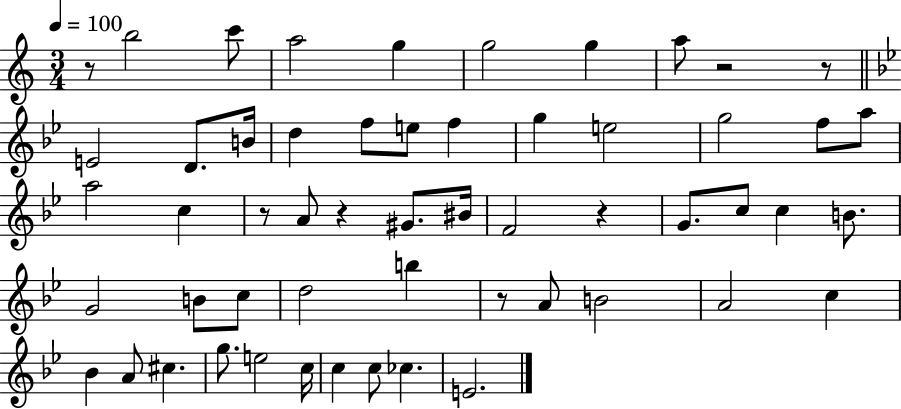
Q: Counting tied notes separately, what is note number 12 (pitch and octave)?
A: F5